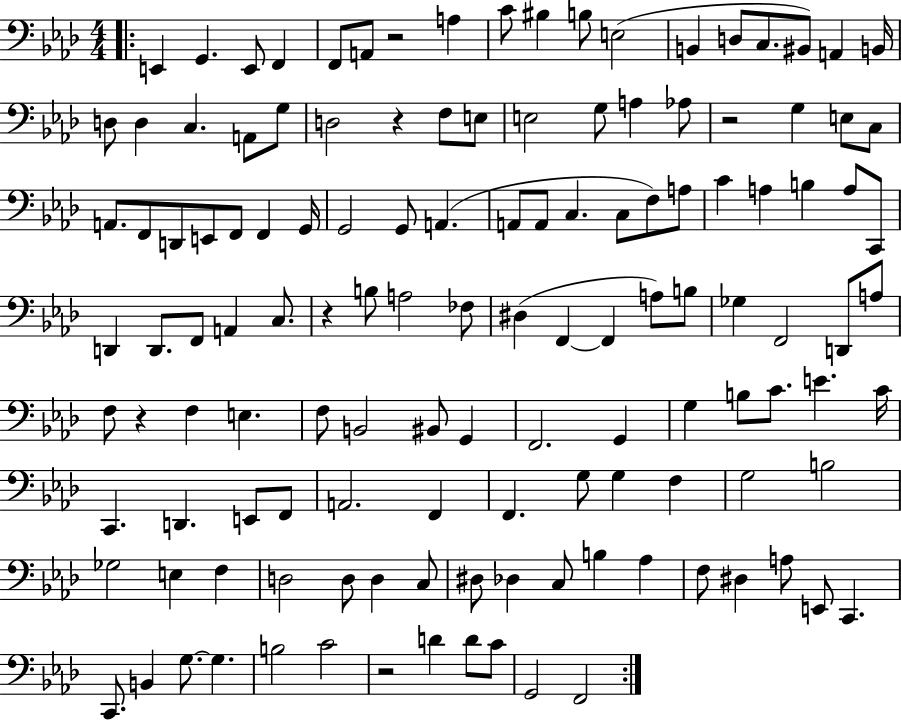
E2/q G2/q. E2/e F2/q F2/e A2/e R/h A3/q C4/e B#3/q B3/e E3/h B2/q D3/e C3/e. B#2/e A2/q B2/s D3/e D3/q C3/q. A2/e G3/e D3/h R/q F3/e E3/e E3/h G3/e A3/q Ab3/e R/h G3/q E3/e C3/e A2/e. F2/e D2/e E2/e F2/e F2/q G2/s G2/h G2/e A2/q. A2/e A2/e C3/q. C3/e F3/e A3/e C4/q A3/q B3/q A3/e C2/e D2/q D2/e. F2/e A2/q C3/e. R/q B3/e A3/h Fb3/e D#3/q F2/q F2/q A3/e B3/e Gb3/q F2/h D2/e A3/e F3/e R/q F3/q E3/q. F3/e B2/h B#2/e G2/q F2/h. G2/q G3/q B3/e C4/e. E4/q. C4/s C2/q. D2/q. E2/e F2/e A2/h. F2/q F2/q. G3/e G3/q F3/q G3/h B3/h Gb3/h E3/q F3/q D3/h D3/e D3/q C3/e D#3/e Db3/q C3/e B3/q Ab3/q F3/e D#3/q A3/e E2/e C2/q. C2/e. B2/q G3/e. G3/q. B3/h C4/h R/h D4/q D4/e C4/e G2/h F2/h